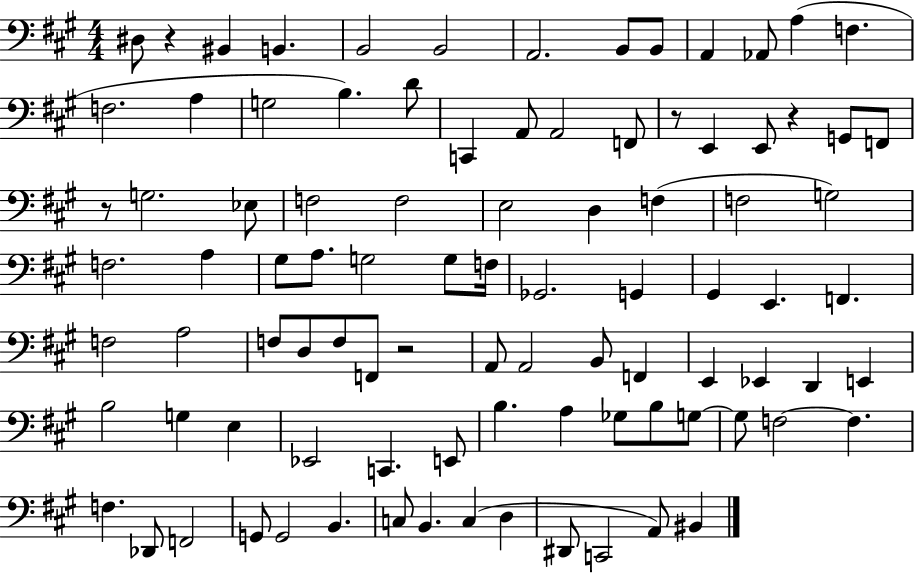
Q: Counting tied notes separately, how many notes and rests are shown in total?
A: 93